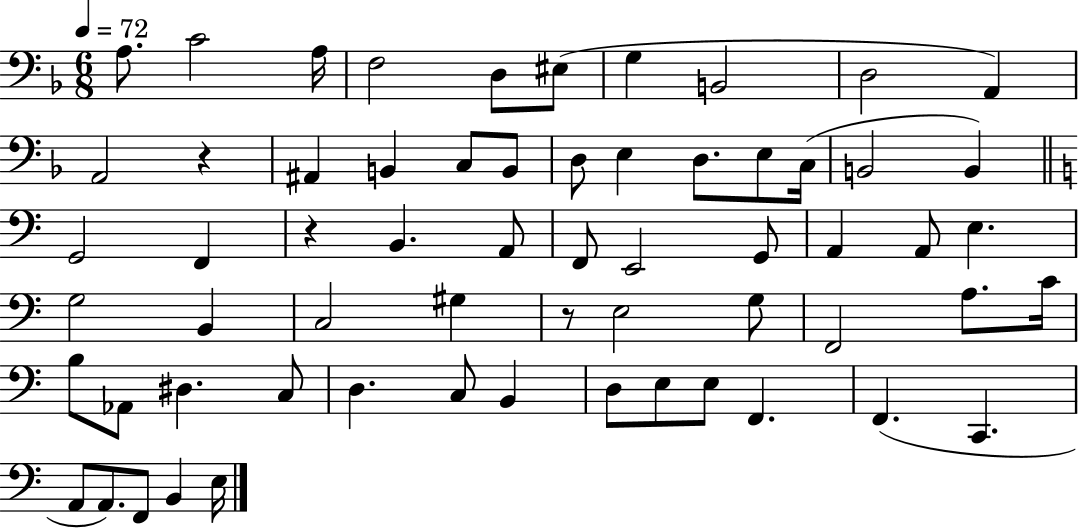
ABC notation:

X:1
T:
M:6/8
L:1/8
Q:1/4=72
K:F clef=bass
A,3/2 C4 A,/2 | F,4 D, (^E, | G,2 =B,,4 | D,4 A,,2) |
A,,4 z2 | ^A,,2 =B,,2 C, =B,, | D, E,2 D,3/2 E, (C,/2 | =B,,4 =B,,2) ||
K:Am clef=bass
G,,4 F,,2 | z2 B,,3 A,, | F,, E,,4 G,, | A,,2 A,, E,3 |
G,4 B,,2 | C,4 ^G,2 | z E,4 G, | F,,4 A,3/2 C/2 |
B, _A,, ^D,3 C, | D,3 C, B,,2 | D, E, E, F,,3 | (F,,3 C,,3 |
A,, A,,3/2) F,, B,,2 E,/2 |]